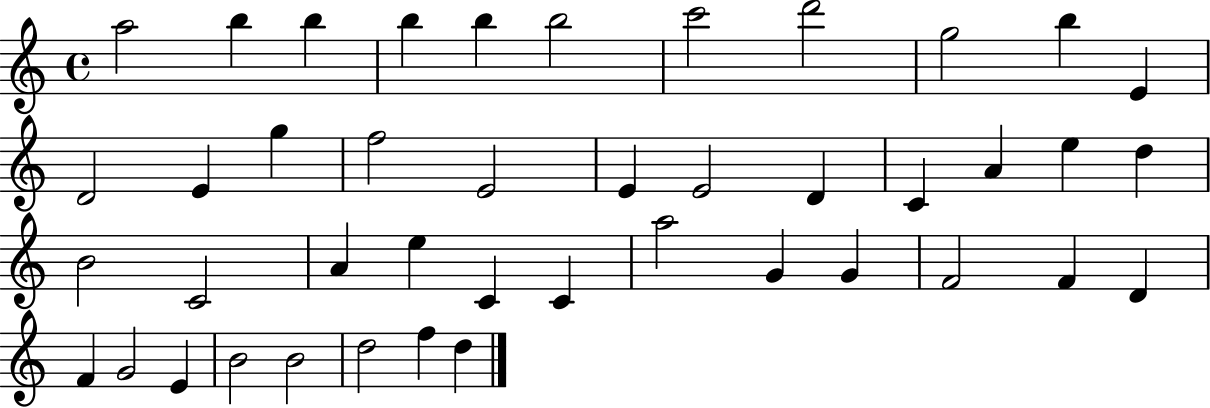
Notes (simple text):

A5/h B5/q B5/q B5/q B5/q B5/h C6/h D6/h G5/h B5/q E4/q D4/h E4/q G5/q F5/h E4/h E4/q E4/h D4/q C4/q A4/q E5/q D5/q B4/h C4/h A4/q E5/q C4/q C4/q A5/h G4/q G4/q F4/h F4/q D4/q F4/q G4/h E4/q B4/h B4/h D5/h F5/q D5/q